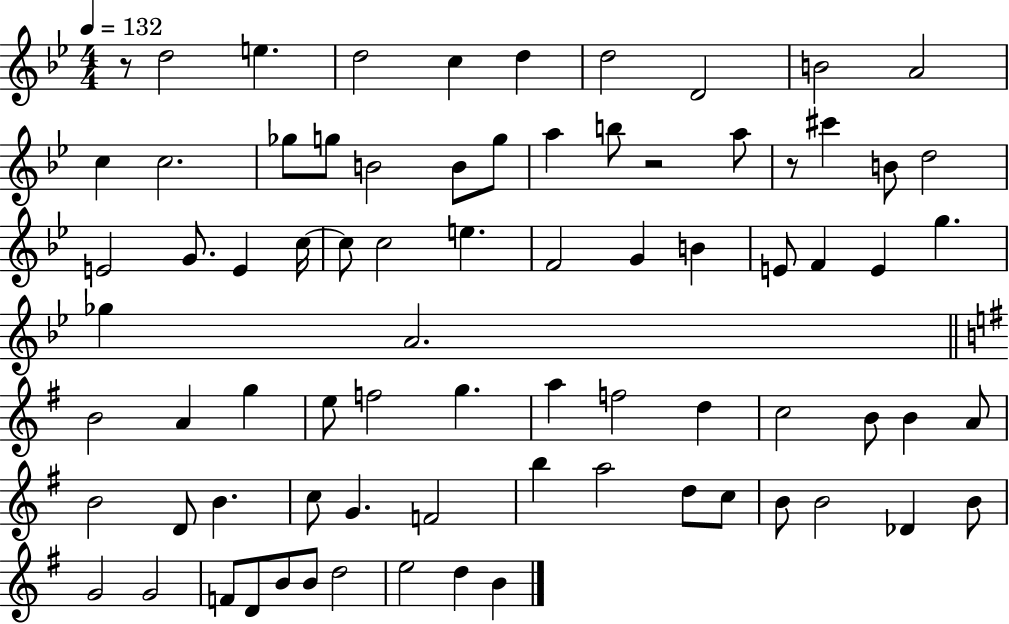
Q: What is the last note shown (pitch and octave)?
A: B4